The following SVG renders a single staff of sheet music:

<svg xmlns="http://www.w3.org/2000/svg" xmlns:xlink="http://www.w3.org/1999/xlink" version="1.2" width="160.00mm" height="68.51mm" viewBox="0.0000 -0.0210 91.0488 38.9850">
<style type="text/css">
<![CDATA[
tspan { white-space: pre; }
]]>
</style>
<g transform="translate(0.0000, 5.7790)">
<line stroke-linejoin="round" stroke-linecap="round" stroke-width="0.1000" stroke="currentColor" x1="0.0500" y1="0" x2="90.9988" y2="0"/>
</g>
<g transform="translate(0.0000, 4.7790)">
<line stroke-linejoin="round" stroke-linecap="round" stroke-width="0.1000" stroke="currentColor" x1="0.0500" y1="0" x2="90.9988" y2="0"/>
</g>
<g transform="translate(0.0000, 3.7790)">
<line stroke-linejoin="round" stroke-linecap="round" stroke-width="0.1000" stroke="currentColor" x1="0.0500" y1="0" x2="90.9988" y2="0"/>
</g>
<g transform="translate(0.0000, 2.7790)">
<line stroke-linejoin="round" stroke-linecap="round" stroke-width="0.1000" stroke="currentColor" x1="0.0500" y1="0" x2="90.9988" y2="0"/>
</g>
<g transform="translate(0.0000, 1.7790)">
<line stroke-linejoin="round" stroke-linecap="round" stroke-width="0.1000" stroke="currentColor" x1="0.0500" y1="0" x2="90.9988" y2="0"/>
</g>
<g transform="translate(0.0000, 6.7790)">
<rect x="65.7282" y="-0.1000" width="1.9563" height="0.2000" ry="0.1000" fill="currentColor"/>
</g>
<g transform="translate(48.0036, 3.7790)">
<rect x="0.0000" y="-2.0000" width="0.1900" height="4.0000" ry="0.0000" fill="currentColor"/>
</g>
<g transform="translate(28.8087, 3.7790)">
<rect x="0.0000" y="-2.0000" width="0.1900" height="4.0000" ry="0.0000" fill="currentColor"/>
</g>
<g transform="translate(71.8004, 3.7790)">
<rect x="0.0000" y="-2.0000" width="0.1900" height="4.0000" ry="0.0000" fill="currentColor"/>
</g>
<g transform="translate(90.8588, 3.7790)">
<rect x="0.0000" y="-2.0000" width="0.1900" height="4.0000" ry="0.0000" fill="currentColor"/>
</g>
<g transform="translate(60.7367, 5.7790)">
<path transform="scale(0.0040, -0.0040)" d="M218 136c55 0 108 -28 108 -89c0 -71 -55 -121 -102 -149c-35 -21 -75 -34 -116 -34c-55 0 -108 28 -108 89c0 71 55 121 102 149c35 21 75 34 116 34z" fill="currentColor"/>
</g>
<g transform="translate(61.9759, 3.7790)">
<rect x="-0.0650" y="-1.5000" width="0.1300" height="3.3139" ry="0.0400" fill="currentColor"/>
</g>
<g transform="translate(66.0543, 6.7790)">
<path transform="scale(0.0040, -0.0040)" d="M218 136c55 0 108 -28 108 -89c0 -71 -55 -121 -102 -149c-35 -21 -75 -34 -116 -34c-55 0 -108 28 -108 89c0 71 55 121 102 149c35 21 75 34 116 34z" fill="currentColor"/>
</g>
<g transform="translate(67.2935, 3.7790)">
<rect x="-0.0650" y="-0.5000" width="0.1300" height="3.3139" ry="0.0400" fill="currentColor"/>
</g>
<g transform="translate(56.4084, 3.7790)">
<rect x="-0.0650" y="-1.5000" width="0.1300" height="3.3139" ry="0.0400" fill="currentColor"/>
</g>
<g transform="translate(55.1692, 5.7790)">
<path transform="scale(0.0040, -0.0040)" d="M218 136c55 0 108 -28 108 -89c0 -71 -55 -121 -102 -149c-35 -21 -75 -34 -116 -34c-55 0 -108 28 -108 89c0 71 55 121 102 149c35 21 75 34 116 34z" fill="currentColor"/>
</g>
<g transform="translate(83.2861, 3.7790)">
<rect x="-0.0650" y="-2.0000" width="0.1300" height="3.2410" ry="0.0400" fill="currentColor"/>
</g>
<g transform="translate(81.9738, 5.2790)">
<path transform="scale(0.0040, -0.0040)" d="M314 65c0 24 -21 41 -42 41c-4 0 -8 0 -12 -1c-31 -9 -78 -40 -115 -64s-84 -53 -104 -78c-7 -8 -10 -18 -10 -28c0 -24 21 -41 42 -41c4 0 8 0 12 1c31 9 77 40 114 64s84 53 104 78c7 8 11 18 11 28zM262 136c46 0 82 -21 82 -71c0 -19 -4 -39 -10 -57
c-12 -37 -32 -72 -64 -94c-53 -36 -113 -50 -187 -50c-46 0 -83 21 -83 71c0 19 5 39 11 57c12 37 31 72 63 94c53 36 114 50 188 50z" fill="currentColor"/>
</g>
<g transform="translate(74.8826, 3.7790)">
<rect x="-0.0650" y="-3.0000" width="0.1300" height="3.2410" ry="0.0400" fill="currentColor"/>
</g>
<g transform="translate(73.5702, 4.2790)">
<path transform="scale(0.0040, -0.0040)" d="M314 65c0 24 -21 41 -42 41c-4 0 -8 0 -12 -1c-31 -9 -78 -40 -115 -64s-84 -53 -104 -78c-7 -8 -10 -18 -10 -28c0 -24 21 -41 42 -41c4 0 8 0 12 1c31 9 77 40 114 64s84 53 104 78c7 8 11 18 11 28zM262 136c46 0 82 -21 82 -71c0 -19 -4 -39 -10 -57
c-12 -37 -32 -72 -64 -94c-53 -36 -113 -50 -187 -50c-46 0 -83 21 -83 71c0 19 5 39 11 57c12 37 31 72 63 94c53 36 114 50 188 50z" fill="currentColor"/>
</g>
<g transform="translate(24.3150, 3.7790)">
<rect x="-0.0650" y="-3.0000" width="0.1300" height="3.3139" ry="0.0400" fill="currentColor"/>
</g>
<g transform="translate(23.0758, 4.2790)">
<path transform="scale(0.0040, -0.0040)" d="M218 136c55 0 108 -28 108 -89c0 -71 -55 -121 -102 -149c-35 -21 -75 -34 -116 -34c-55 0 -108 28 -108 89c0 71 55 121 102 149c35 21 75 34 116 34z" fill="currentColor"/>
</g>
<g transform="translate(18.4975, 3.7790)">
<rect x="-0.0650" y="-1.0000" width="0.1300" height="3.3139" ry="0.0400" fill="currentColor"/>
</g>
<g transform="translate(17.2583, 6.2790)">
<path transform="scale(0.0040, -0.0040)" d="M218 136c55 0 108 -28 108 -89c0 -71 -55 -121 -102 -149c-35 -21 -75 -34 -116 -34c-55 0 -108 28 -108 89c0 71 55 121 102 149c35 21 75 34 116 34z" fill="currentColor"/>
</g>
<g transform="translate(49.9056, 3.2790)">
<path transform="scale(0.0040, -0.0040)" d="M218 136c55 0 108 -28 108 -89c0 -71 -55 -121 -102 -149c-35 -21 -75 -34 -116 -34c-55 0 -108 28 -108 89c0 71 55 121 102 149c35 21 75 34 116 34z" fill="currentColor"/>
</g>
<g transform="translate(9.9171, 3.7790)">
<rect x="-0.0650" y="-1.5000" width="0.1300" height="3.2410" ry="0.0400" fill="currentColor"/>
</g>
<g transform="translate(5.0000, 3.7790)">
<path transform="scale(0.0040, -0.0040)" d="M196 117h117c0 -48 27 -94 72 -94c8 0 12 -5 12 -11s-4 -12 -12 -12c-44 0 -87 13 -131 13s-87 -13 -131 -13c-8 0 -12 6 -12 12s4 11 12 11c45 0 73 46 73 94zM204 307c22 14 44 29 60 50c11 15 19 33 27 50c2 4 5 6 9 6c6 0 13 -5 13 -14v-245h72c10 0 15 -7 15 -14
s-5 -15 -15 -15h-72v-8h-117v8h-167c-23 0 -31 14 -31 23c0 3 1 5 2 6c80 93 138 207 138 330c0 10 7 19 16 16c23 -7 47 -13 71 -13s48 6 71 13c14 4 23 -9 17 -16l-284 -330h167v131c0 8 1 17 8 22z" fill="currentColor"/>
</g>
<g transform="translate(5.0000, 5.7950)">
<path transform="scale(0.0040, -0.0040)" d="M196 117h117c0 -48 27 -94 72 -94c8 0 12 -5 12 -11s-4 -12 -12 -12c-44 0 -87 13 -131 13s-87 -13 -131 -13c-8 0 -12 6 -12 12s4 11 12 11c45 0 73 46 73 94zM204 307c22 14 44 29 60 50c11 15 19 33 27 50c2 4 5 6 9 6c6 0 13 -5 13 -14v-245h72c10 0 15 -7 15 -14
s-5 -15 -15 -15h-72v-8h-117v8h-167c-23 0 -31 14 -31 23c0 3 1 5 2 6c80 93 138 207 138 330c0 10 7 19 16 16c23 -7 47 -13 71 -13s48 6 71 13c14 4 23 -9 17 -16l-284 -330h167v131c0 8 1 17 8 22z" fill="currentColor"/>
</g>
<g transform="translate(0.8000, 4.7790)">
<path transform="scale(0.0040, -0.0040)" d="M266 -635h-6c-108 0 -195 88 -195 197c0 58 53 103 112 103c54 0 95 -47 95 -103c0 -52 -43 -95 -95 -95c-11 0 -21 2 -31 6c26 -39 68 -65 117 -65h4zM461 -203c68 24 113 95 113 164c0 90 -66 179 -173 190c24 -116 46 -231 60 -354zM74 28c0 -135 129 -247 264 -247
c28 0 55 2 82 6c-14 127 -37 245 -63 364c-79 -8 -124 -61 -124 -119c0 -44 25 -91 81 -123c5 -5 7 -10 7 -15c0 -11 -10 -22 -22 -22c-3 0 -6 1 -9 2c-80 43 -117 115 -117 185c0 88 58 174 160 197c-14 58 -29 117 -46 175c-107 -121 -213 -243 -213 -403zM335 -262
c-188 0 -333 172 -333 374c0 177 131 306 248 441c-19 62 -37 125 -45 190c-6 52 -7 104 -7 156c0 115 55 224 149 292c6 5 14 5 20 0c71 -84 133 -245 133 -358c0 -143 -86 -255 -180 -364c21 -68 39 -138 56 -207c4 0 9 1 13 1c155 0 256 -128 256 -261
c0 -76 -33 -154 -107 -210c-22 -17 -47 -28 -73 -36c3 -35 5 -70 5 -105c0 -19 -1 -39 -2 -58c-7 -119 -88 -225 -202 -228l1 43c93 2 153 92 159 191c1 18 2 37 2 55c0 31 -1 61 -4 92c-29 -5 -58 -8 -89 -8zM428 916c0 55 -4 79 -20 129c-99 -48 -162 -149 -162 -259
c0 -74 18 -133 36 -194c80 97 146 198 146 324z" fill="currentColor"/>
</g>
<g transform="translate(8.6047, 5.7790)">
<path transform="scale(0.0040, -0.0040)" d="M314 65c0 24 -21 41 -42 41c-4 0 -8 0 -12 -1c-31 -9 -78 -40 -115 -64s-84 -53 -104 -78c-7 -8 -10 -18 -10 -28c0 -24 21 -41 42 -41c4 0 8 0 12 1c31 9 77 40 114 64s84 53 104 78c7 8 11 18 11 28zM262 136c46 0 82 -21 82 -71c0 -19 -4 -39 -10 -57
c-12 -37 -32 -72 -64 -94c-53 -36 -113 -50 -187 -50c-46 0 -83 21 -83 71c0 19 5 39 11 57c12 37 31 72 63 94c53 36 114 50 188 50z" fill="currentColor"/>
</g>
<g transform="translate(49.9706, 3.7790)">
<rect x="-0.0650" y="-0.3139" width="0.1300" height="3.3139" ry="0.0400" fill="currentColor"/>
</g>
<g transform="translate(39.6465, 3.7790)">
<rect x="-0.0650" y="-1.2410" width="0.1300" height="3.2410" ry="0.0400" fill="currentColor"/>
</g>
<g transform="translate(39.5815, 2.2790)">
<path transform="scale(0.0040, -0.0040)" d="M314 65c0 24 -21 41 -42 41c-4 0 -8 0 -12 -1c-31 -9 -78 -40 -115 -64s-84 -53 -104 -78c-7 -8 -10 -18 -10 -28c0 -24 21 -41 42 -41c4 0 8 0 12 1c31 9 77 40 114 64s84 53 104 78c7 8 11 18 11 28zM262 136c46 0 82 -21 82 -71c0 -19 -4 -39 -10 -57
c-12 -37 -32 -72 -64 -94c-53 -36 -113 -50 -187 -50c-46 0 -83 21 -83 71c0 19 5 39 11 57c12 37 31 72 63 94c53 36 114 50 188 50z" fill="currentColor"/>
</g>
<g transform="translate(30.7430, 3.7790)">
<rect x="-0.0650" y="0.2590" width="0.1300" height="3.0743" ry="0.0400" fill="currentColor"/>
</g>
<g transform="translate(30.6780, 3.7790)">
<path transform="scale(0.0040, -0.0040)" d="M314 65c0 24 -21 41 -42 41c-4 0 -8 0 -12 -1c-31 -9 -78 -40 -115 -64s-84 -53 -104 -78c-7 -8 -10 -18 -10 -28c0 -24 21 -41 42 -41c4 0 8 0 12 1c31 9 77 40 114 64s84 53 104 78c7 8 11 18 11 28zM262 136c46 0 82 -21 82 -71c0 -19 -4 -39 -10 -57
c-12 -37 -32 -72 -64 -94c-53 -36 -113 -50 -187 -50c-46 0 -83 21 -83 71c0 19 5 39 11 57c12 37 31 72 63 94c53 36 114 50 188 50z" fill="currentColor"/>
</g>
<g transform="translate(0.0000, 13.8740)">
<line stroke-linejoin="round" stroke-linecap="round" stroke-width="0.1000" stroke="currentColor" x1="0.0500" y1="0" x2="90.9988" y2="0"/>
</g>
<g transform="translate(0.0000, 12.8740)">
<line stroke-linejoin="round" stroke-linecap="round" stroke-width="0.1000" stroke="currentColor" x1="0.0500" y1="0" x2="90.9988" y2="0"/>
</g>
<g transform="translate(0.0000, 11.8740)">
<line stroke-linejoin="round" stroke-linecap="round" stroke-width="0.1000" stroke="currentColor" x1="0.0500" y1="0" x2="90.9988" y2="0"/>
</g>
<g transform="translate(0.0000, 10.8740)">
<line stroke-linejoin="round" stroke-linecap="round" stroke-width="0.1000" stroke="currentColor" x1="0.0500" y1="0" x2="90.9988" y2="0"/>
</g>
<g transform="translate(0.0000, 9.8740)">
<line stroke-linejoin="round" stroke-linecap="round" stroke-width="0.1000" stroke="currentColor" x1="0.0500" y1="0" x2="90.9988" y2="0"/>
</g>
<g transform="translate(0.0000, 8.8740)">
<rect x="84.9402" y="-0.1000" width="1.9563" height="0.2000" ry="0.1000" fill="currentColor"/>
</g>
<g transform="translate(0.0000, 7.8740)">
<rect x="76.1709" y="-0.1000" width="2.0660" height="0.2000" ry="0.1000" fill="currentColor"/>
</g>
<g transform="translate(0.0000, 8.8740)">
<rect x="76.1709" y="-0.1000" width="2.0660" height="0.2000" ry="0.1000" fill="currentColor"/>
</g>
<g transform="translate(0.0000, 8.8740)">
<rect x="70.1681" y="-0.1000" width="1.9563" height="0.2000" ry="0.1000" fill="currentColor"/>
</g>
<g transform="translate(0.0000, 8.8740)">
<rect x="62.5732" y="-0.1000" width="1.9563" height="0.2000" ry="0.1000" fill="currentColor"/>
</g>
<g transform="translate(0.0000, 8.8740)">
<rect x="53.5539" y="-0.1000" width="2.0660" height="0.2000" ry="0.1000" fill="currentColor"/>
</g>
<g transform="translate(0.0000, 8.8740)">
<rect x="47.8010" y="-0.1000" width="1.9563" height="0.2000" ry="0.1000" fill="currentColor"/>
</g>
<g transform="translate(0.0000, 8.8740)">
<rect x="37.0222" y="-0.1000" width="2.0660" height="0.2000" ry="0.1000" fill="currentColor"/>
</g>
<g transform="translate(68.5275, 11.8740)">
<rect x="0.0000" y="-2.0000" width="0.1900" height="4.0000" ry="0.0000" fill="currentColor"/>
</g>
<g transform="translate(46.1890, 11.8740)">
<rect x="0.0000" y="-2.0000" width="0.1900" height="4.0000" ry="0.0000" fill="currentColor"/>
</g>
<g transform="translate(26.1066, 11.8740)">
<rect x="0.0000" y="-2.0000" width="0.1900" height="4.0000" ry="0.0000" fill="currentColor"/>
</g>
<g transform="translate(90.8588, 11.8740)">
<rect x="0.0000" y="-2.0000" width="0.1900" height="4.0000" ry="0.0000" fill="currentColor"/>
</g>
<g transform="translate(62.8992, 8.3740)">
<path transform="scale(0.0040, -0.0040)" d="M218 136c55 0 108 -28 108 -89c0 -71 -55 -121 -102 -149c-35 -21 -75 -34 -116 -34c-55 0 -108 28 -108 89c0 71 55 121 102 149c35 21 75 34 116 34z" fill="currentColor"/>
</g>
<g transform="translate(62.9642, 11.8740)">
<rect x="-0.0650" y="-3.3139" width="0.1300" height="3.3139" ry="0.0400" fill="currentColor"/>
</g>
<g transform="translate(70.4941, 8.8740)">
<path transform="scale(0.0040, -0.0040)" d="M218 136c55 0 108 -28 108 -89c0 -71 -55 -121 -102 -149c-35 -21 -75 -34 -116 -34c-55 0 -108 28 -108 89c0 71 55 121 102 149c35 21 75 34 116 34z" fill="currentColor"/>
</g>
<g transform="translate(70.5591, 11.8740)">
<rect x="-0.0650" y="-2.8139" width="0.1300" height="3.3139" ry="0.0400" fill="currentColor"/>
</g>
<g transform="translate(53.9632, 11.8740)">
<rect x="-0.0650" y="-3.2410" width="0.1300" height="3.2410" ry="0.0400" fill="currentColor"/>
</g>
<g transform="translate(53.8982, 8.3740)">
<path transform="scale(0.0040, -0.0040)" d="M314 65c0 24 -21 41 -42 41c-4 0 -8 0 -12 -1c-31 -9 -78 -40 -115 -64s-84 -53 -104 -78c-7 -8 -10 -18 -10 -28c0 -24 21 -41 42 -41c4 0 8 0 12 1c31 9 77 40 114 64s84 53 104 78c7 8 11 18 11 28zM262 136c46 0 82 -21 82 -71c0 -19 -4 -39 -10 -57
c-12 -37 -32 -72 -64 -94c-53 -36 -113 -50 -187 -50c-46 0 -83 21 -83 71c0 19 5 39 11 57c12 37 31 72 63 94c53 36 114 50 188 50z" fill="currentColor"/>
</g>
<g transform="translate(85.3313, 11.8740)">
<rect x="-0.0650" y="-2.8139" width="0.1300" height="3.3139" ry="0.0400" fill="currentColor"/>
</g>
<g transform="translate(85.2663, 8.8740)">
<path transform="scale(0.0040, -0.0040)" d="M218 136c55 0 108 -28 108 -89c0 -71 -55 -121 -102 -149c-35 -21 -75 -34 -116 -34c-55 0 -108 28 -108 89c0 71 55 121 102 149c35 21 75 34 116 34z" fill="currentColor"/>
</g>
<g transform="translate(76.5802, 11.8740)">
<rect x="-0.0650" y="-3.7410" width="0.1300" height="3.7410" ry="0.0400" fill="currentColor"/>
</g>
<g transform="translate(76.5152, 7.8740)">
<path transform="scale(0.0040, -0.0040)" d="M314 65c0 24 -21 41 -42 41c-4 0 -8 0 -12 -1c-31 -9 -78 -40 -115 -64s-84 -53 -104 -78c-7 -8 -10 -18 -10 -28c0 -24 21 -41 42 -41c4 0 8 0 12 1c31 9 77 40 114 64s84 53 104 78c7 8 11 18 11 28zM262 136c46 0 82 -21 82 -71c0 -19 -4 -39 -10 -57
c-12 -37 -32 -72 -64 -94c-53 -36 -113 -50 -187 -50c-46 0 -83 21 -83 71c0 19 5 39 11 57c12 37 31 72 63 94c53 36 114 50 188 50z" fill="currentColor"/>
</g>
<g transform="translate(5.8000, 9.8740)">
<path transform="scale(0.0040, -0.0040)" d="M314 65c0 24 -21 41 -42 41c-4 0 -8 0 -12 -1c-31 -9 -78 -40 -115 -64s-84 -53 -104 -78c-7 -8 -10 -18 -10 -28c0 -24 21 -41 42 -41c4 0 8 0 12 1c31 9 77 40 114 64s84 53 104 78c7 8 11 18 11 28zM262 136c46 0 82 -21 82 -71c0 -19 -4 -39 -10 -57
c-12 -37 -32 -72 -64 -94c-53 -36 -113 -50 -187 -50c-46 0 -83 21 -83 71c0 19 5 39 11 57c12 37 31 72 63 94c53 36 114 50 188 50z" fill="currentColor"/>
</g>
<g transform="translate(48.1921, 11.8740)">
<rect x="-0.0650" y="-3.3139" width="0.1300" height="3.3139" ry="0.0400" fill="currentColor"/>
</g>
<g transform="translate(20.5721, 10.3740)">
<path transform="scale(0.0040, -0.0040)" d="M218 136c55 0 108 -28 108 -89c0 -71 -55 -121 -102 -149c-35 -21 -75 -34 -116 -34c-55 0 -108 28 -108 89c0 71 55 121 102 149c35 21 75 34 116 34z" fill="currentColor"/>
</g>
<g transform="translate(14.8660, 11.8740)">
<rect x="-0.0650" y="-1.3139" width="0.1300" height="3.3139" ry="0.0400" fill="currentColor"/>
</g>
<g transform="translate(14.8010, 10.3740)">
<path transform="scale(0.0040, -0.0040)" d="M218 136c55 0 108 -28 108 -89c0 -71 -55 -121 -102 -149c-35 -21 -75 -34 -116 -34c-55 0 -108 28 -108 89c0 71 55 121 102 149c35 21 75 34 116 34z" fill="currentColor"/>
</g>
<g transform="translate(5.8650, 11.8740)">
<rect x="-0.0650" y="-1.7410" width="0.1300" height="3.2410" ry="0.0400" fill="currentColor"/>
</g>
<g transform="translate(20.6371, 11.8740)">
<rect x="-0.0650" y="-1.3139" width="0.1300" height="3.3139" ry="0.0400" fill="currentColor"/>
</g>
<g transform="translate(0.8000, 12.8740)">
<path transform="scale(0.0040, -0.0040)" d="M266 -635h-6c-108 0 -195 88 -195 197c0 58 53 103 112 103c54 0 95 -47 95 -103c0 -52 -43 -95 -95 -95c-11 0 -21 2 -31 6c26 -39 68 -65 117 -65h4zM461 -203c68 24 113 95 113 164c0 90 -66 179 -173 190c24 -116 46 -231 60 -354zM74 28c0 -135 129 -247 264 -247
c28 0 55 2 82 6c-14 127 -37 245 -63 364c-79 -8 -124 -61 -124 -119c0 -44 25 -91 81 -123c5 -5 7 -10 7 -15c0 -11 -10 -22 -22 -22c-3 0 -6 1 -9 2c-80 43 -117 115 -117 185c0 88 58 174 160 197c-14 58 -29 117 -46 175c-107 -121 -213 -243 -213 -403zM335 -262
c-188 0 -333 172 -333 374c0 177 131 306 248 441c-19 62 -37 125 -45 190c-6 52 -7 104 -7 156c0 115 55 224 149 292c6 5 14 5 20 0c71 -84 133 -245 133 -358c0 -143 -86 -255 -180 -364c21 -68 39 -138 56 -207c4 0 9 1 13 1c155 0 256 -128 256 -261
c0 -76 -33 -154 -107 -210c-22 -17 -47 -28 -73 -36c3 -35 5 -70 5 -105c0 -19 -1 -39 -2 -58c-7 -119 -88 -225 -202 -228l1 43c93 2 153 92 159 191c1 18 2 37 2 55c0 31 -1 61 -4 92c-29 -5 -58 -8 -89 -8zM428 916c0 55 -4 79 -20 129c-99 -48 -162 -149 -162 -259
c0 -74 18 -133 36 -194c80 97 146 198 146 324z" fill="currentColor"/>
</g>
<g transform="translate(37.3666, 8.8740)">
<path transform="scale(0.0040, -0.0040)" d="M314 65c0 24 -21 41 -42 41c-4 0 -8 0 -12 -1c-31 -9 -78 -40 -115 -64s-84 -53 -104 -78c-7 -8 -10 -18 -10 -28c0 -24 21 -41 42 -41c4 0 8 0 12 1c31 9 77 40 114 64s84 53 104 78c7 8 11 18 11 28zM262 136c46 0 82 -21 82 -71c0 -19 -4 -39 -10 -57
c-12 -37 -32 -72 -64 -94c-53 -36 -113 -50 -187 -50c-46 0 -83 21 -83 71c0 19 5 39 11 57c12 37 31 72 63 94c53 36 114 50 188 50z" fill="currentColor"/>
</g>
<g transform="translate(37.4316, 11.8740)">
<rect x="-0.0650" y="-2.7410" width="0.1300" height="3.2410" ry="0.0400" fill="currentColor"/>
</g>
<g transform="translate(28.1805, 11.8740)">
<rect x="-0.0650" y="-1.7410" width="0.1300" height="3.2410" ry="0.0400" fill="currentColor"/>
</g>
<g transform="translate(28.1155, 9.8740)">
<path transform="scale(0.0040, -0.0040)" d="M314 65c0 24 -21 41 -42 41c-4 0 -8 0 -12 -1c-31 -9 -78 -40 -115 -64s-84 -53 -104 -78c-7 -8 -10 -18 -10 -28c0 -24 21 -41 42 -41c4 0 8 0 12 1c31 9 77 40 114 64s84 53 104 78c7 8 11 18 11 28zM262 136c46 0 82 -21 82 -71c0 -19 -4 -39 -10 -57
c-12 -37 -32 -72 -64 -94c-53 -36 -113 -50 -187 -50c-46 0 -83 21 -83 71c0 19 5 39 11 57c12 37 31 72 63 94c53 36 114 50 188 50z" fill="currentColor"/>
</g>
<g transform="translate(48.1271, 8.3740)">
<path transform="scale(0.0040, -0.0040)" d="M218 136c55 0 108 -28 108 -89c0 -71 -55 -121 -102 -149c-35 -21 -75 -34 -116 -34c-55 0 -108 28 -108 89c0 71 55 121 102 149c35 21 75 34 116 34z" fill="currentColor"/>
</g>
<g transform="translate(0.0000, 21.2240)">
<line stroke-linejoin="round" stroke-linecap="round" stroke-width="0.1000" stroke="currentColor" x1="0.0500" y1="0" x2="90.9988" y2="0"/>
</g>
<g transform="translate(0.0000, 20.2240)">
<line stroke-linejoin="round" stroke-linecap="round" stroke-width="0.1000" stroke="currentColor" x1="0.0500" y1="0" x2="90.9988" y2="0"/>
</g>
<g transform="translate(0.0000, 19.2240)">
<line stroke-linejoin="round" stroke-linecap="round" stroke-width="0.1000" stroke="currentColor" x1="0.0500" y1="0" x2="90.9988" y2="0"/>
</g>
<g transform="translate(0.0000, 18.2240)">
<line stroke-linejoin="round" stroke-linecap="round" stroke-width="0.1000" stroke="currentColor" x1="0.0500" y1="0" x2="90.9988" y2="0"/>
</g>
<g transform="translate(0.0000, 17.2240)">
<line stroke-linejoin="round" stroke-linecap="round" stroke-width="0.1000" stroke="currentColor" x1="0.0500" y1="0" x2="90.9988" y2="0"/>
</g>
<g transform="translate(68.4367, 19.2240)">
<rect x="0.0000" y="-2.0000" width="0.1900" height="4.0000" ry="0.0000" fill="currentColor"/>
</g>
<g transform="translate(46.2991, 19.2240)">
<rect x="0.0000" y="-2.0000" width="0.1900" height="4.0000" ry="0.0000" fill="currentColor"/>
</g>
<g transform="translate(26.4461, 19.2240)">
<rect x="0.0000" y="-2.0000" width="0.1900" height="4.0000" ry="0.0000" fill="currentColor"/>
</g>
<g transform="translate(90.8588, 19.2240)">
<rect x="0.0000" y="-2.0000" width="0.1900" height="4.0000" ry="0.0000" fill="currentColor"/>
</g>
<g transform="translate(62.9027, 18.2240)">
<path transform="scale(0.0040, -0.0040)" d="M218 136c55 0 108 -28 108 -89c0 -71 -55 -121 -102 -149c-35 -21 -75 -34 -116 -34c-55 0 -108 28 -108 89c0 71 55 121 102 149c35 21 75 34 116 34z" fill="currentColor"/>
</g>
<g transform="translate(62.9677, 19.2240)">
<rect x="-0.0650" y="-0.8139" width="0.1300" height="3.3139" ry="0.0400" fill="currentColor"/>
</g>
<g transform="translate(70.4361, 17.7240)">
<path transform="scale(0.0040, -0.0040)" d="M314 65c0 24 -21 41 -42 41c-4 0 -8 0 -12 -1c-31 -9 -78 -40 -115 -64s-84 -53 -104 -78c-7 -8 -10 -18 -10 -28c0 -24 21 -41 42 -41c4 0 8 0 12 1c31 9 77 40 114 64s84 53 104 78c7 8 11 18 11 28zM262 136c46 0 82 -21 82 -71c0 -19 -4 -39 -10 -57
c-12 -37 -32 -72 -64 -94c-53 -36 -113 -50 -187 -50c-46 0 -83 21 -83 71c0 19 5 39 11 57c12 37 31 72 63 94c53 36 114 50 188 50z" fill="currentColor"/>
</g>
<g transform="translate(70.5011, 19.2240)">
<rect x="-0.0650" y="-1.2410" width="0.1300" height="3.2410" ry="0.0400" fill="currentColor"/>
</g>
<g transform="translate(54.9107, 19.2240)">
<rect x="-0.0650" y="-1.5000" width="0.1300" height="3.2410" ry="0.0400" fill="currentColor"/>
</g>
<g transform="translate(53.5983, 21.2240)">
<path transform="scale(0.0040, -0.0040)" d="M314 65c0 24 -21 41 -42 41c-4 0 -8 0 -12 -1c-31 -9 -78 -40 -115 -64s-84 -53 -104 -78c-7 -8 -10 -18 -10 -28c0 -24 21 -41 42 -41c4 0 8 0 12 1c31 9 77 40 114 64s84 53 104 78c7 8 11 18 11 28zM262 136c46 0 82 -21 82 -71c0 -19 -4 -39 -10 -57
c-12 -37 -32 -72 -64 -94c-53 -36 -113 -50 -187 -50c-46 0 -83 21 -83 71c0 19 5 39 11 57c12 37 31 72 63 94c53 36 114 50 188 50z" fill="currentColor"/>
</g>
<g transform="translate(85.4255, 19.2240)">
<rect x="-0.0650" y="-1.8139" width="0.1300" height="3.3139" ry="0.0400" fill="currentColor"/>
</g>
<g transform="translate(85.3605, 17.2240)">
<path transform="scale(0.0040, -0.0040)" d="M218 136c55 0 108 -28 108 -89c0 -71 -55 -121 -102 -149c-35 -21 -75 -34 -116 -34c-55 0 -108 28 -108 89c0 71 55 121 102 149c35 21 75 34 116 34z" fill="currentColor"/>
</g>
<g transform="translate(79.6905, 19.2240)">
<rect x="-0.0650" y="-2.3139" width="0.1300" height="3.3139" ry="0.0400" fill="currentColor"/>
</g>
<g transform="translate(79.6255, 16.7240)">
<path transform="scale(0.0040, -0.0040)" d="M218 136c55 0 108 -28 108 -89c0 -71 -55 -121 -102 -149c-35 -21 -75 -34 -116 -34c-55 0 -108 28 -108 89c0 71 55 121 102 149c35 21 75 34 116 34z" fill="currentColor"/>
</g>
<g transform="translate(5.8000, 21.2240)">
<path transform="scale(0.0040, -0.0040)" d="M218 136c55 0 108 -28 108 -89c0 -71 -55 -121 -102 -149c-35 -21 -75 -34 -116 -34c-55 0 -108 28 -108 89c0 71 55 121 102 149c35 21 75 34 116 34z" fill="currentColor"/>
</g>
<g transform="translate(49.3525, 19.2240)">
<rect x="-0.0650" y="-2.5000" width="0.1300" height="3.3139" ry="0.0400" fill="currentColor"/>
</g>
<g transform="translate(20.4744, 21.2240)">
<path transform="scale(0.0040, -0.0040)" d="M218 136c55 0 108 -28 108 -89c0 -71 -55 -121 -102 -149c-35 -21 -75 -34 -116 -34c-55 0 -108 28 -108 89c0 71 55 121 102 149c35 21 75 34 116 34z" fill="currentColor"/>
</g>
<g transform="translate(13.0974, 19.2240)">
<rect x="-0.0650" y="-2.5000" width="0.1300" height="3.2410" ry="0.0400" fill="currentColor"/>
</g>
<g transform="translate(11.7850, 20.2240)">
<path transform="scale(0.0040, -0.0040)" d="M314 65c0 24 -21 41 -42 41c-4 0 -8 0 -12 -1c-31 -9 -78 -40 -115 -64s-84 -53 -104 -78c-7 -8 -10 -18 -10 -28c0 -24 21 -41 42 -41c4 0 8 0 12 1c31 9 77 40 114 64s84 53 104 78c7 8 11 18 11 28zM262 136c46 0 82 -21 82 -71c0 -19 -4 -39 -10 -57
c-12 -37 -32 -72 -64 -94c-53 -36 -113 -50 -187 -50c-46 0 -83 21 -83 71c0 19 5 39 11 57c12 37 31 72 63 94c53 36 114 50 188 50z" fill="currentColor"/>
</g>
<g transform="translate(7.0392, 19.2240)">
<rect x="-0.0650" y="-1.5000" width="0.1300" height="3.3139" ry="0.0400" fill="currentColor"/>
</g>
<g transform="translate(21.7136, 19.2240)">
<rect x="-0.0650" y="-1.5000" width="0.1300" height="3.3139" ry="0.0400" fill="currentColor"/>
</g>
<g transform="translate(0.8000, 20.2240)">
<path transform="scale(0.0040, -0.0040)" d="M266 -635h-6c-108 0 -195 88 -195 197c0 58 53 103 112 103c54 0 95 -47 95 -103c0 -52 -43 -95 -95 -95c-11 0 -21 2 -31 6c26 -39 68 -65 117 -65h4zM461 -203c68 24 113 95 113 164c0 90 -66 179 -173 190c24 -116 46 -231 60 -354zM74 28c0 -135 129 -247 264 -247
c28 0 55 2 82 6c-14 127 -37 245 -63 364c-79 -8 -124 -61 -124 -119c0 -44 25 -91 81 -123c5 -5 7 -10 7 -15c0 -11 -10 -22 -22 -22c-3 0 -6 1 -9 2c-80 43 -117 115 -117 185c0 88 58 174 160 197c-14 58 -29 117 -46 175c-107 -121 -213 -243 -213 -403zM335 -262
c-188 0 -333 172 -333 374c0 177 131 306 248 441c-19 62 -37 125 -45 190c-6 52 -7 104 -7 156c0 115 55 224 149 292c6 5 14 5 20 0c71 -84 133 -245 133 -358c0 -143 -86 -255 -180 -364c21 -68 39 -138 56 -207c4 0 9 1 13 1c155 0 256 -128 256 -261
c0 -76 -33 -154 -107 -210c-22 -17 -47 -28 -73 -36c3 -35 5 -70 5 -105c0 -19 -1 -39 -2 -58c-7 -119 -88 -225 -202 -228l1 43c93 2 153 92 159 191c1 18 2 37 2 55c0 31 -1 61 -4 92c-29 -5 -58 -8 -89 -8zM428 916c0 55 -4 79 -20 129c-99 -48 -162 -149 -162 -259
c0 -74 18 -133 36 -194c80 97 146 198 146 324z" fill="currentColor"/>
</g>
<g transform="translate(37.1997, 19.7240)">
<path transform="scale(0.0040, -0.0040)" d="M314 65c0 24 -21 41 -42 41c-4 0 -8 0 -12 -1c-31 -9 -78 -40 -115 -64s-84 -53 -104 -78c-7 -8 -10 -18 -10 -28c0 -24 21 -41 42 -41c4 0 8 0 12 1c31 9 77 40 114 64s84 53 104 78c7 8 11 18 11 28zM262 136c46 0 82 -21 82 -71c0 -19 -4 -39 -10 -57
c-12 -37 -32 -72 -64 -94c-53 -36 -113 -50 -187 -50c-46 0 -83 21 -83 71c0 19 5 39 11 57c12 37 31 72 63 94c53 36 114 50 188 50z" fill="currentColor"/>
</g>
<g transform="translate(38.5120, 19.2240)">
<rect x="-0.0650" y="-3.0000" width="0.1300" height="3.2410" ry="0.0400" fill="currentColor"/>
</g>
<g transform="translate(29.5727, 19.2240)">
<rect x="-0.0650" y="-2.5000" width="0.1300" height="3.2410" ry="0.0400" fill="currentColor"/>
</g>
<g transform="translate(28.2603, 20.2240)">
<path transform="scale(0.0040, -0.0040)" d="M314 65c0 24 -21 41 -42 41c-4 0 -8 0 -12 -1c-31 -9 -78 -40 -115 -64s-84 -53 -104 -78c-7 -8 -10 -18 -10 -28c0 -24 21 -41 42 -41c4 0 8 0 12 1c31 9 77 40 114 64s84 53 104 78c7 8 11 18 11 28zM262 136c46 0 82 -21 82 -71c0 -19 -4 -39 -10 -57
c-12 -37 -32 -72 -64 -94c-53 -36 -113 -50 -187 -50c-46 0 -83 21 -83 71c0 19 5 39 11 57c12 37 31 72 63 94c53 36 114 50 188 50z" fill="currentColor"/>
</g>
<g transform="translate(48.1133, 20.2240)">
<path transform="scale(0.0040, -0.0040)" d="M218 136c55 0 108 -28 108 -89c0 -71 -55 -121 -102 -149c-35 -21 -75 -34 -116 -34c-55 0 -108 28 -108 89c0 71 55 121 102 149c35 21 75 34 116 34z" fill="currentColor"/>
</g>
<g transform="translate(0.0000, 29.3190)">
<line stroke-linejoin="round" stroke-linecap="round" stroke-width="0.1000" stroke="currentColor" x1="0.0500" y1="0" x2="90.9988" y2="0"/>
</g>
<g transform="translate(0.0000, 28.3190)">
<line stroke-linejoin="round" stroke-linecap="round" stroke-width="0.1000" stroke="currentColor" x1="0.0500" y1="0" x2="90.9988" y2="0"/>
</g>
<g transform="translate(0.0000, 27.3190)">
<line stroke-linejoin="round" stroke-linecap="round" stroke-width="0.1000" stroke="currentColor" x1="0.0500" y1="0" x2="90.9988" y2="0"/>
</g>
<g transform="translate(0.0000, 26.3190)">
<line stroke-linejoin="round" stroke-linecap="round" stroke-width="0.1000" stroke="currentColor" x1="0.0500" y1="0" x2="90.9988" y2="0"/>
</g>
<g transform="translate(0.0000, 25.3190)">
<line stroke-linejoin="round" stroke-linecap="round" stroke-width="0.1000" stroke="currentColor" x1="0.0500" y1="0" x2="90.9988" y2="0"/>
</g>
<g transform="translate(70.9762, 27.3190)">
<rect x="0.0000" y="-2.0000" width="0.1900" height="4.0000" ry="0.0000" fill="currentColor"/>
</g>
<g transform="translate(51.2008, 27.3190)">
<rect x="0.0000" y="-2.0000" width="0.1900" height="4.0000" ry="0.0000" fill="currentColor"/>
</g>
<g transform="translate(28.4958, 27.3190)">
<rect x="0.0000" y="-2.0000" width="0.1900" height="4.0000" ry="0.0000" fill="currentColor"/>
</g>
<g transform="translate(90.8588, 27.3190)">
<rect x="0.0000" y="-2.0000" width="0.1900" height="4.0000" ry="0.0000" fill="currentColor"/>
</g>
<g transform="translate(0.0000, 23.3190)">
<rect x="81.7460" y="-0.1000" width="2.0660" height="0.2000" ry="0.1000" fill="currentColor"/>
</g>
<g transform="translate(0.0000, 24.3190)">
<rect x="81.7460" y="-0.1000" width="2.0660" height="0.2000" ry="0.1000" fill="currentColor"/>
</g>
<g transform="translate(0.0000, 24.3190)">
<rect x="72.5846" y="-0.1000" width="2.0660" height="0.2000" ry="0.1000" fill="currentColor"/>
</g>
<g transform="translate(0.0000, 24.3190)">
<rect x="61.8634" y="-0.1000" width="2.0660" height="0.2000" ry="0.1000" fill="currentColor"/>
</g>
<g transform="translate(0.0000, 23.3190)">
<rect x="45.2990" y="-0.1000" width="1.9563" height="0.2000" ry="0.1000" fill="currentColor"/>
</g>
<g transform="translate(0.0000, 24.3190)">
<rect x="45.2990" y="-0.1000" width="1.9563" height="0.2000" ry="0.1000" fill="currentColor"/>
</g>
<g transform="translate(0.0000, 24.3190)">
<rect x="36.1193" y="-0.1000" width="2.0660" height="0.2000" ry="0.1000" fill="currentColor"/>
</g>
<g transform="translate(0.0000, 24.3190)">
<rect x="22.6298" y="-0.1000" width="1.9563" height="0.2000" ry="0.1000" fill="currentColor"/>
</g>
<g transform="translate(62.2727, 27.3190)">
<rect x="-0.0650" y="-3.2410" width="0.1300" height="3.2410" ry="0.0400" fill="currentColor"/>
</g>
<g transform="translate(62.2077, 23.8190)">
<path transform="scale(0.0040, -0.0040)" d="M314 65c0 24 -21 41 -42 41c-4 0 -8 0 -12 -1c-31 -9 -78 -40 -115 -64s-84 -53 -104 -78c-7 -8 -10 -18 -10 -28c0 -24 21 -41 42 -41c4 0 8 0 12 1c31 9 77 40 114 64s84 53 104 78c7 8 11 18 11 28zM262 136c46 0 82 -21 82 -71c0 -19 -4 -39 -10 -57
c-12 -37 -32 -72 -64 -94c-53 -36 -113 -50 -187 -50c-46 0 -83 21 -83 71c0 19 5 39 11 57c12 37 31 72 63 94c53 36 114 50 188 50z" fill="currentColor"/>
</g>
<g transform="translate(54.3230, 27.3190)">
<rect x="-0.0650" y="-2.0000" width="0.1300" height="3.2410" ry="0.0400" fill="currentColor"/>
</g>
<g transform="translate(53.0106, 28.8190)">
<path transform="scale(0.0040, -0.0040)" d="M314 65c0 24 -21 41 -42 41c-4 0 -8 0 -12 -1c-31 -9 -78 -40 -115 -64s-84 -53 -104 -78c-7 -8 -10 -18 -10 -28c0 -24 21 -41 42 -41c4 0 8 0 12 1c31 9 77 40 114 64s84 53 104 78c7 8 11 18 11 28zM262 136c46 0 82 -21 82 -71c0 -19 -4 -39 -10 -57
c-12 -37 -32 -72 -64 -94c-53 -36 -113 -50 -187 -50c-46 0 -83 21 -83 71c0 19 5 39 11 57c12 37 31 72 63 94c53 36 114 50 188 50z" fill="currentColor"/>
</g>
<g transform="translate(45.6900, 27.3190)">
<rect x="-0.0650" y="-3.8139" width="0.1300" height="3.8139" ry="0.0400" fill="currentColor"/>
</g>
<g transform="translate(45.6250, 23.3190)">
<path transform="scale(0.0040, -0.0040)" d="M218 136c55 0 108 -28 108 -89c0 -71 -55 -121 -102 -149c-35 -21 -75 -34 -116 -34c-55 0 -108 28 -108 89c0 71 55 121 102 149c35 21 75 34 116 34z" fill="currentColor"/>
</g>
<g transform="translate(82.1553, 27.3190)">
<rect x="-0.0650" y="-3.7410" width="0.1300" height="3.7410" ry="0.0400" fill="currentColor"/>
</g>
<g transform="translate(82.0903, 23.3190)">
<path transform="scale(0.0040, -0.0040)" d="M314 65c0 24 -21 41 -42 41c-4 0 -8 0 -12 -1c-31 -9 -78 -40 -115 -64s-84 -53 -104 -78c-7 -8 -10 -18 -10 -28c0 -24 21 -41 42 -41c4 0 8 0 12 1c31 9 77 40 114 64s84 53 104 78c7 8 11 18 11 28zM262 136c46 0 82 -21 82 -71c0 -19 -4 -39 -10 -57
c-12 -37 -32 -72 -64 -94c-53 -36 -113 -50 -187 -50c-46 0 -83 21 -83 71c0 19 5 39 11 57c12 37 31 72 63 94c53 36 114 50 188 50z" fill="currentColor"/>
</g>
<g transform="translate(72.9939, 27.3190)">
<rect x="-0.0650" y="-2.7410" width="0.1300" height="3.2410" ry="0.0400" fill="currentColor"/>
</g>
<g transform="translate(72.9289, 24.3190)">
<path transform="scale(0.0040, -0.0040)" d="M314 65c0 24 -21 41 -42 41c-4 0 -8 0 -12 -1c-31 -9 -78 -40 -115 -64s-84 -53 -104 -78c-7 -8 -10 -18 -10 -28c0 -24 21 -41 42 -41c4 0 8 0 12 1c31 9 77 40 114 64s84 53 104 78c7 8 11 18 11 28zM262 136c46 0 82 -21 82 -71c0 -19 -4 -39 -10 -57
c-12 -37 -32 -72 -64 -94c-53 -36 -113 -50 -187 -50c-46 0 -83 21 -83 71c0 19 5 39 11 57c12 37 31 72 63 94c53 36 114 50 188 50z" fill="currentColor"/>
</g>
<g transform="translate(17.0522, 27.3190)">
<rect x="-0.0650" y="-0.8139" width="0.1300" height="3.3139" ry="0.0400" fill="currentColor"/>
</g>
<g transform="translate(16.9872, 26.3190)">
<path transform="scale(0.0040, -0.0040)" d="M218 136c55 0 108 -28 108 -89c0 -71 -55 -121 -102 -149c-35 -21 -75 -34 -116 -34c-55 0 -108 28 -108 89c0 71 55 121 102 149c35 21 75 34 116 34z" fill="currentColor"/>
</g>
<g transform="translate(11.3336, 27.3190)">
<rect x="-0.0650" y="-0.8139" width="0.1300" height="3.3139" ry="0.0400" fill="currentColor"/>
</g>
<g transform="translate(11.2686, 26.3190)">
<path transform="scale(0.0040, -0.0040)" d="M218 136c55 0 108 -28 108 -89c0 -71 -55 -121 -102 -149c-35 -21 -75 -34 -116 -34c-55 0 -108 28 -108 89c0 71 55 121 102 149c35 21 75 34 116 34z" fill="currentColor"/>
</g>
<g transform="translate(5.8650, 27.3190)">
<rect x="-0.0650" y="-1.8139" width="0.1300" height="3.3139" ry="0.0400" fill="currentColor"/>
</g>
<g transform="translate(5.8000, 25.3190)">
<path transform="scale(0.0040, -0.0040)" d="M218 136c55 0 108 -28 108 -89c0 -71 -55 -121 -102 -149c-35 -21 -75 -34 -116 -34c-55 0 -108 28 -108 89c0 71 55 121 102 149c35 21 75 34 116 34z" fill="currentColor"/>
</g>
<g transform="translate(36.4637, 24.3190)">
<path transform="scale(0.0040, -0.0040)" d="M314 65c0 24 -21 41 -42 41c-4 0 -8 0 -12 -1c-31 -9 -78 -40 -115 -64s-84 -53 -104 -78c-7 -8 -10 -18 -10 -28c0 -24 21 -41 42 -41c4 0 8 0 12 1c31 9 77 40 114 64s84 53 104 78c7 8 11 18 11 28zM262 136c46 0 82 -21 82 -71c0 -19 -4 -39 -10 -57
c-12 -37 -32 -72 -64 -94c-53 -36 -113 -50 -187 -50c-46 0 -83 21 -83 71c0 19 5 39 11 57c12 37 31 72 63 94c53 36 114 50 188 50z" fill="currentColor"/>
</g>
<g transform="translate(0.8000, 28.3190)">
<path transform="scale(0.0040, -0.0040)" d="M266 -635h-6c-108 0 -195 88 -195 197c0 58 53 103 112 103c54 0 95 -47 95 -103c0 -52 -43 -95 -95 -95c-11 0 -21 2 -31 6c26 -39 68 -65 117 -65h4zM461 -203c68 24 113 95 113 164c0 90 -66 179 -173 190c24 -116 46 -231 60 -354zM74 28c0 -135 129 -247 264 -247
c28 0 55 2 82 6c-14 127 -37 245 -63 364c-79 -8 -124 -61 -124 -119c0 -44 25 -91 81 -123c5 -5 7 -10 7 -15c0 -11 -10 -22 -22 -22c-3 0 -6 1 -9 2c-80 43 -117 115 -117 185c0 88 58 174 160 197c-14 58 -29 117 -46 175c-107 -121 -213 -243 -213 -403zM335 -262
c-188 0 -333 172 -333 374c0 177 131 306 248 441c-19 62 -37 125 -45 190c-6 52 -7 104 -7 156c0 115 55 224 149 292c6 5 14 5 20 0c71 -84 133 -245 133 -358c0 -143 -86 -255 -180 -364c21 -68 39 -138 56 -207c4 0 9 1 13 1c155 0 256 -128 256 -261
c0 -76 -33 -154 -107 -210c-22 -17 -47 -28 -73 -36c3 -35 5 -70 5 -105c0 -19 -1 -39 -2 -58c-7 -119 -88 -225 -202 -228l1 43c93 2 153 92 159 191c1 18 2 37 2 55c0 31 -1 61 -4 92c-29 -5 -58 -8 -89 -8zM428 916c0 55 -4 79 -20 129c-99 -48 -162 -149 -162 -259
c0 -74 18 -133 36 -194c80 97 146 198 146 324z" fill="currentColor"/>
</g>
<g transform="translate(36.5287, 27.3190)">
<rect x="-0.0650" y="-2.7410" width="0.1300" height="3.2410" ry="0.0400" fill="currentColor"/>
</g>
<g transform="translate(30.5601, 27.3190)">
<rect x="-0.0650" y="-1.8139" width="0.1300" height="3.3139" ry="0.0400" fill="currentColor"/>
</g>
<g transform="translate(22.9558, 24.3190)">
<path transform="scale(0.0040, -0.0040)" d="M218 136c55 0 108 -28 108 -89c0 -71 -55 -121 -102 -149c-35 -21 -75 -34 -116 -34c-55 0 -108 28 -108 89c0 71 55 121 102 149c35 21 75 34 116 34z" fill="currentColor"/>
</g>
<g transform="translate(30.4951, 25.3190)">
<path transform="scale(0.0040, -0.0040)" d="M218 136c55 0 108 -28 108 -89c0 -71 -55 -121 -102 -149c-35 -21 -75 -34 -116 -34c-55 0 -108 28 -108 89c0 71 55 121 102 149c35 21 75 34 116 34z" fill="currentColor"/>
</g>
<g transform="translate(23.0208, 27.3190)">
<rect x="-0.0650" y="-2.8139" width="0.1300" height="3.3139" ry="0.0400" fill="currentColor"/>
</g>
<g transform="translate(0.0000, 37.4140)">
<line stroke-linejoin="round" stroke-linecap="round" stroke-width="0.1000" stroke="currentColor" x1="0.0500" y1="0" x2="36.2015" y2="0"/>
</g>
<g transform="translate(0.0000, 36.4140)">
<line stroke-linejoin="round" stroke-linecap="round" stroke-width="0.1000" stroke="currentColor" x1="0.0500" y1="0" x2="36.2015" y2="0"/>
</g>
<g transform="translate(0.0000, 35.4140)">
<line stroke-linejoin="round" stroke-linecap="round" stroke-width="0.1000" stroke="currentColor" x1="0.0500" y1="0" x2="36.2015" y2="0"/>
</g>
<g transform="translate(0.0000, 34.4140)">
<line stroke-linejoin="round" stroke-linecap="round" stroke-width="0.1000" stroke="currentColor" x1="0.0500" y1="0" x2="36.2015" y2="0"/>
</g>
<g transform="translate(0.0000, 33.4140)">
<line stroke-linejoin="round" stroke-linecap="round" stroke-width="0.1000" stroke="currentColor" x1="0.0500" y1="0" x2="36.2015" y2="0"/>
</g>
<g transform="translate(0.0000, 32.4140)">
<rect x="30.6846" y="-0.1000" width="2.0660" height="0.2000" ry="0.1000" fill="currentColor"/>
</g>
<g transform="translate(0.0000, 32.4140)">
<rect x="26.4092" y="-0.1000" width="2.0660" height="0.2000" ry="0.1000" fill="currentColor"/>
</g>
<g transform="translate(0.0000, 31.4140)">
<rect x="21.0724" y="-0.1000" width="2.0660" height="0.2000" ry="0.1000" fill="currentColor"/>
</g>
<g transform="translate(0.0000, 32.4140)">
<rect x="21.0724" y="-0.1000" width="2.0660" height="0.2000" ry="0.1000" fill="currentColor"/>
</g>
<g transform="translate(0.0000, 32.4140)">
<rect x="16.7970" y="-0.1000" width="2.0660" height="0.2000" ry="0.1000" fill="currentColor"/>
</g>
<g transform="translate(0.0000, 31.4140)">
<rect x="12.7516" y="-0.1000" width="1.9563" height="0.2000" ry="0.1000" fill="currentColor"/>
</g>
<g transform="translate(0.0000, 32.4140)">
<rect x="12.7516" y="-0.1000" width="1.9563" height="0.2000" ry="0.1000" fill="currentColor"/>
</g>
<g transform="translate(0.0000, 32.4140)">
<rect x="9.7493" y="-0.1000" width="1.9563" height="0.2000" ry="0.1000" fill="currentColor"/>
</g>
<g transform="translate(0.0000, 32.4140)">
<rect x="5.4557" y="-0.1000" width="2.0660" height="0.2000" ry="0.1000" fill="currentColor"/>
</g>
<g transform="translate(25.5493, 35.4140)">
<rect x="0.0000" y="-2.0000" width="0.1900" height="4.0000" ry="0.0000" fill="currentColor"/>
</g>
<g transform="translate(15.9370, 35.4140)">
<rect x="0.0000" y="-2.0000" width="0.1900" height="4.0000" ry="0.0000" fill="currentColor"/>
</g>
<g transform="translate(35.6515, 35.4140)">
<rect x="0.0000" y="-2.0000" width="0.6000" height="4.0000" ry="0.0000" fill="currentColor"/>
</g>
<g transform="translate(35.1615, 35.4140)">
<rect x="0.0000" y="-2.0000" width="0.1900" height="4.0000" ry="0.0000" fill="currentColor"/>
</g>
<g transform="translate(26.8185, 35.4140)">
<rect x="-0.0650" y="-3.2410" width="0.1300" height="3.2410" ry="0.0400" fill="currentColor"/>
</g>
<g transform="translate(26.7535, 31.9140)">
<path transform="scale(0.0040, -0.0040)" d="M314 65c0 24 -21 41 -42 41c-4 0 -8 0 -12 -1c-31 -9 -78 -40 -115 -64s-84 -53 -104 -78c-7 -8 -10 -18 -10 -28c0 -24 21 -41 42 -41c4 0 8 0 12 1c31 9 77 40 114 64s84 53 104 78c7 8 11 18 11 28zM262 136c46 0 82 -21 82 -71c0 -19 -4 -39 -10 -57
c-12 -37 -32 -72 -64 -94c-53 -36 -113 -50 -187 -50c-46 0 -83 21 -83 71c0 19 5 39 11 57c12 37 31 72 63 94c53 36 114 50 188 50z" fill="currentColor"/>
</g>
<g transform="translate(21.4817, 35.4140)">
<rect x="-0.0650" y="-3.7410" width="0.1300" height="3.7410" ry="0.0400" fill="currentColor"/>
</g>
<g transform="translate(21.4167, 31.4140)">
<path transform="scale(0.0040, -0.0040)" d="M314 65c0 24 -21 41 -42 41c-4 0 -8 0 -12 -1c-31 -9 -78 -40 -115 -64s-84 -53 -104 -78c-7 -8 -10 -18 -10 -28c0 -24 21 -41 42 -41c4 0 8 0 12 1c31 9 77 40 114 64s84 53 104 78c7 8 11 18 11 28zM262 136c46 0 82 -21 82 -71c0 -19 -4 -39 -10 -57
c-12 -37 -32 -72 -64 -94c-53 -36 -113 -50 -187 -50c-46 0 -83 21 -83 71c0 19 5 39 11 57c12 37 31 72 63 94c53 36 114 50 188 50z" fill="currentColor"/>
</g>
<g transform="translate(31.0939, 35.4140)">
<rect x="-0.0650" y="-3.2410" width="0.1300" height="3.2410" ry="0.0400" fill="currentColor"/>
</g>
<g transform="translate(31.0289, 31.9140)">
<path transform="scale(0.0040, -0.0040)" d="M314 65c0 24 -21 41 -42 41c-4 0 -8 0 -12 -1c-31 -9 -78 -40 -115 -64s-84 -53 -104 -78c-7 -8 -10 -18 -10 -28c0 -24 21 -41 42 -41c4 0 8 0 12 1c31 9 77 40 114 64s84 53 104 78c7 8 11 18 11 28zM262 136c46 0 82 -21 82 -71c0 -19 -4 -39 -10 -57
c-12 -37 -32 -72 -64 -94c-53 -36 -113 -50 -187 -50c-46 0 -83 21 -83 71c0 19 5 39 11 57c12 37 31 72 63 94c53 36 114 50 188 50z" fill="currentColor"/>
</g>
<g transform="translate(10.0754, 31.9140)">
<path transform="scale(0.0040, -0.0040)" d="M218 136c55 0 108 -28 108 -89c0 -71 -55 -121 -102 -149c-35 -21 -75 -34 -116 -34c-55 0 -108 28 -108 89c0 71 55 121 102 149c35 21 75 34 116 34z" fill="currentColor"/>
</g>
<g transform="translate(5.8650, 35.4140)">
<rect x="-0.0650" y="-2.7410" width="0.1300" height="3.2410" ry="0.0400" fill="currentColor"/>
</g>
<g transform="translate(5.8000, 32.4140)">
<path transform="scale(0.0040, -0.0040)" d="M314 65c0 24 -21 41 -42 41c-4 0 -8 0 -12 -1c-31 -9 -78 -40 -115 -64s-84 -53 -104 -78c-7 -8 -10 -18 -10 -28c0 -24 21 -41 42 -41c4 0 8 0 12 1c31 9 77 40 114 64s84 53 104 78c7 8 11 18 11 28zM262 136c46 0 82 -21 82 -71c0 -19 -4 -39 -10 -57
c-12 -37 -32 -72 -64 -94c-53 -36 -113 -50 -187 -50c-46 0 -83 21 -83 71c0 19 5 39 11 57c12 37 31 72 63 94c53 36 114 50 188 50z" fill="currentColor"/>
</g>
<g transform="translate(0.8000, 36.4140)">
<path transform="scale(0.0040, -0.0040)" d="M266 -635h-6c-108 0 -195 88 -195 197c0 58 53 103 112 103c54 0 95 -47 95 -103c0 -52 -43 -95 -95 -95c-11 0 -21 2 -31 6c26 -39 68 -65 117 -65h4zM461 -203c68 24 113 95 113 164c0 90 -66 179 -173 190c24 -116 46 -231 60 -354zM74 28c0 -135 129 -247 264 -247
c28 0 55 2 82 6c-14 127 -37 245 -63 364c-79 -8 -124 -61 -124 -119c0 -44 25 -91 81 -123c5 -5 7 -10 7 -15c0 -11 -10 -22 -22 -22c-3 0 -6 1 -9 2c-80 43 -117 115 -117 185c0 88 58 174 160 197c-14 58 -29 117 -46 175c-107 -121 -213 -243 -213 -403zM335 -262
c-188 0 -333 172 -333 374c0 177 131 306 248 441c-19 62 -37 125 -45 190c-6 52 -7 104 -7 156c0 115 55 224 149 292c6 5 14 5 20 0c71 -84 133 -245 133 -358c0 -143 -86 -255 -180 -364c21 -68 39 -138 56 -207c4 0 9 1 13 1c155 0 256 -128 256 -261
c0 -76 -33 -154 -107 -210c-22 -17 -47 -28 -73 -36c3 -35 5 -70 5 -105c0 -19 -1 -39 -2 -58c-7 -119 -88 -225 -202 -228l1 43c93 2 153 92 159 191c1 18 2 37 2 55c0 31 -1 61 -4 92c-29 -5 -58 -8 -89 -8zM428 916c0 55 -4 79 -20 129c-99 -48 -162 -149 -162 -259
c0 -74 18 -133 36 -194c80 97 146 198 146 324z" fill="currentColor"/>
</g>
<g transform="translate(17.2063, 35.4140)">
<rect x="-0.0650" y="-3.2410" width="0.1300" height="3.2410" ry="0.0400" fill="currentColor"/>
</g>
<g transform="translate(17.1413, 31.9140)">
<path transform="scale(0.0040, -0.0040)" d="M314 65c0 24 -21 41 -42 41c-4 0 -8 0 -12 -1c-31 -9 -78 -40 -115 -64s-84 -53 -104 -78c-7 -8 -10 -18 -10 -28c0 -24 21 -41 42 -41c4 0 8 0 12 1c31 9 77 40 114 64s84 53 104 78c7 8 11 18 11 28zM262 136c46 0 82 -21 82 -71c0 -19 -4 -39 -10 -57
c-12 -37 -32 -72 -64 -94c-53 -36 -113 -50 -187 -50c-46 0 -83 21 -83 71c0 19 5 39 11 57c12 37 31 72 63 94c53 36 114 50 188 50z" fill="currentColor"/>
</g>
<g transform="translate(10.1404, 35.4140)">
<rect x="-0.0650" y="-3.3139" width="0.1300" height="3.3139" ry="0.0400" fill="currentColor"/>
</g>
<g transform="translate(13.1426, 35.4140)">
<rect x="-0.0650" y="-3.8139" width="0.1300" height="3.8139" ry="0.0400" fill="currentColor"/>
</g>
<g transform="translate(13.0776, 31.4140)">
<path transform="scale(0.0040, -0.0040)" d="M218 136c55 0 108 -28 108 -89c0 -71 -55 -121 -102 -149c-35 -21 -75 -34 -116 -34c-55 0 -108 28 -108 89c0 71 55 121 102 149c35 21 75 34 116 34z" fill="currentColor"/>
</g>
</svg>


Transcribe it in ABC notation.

X:1
T:
M:4/4
L:1/8
K:C
E4 D2 A2 | B4 e4 | c2 E2 E2 C2 | A4 F4 |
f4 e2 e2 | f4 a4 | b2 b4 b2 | a2 c'4 a2 |
E2 G4 E2 | G4 A4 | G2 E4 d2 | e4 g2 f2 |
f2 d2 d2 a2 | f2 a4 c'2 | F4 b4 | a4 c'4 |
a4 b2 c'2 | b4 c'4 | b4 b4 |]